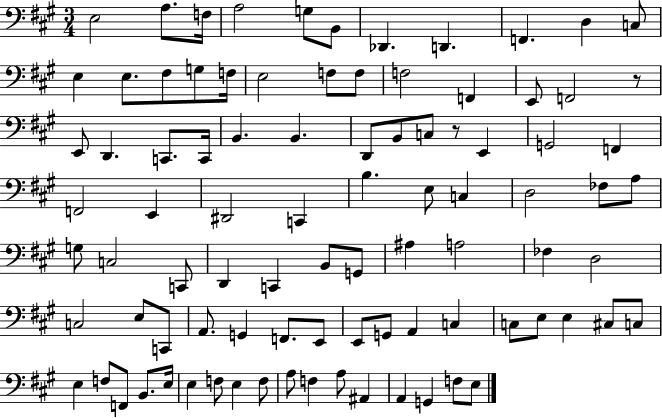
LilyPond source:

{
  \clef bass
  \numericTimeSignature
  \time 3/4
  \key a \major
  e2 a8. f16 | a2 g8 b,8 | des,4. d,4. | f,4. d4 c8 | \break e4 e8. fis8 g8 f16 | e2 f8 f8 | f2 f,4 | e,8 f,2 r8 | \break e,8 d,4. c,8. c,16 | b,4. b,4. | d,8 b,8 c8 r8 e,4 | g,2 f,4 | \break f,2 e,4 | dis,2 c,4 | b4. e8 c4 | d2 fes8 a8 | \break g8 c2 c,8 | d,4 c,4 b,8 g,8 | ais4 a2 | fes4 d2 | \break c2 e8 c,8 | a,8. g,4 f,8. e,8 | e,8 g,8 a,4 c4 | c8 e8 e4 cis8 c8 | \break e4 f8 f,8 b,8. e16 | e4 f8 e4 f8 | a8 f4 a8 ais,4 | a,4 g,4 f8 e8 | \break \bar "|."
}